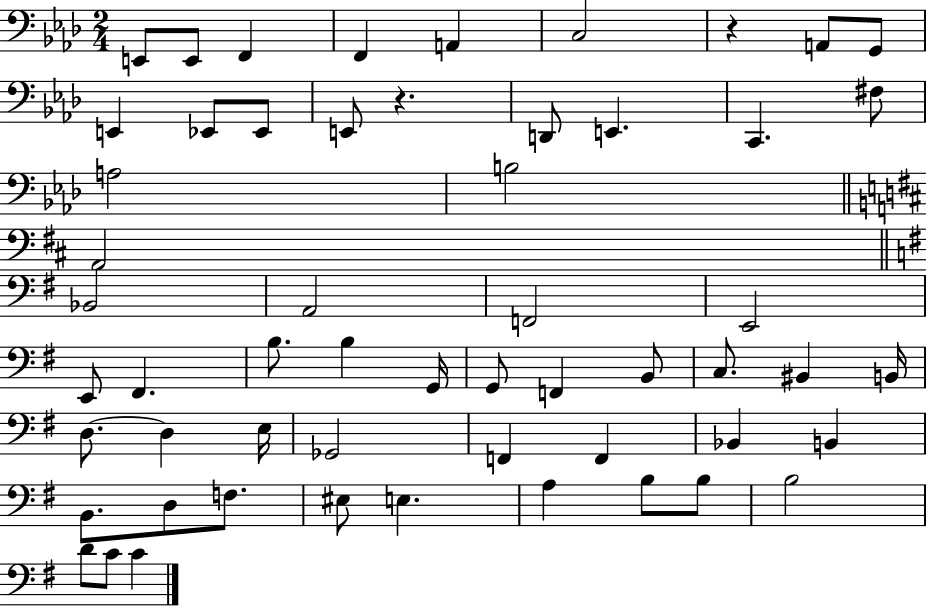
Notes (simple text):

E2/e E2/e F2/q F2/q A2/q C3/h R/q A2/e G2/e E2/q Eb2/e Eb2/e E2/e R/q. D2/e E2/q. C2/q. F#3/e A3/h B3/h A2/h Bb2/h A2/h F2/h E2/h E2/e F#2/q. B3/e. B3/q G2/s G2/e F2/q B2/e C3/e. B#2/q B2/s D3/e. D3/q E3/s Gb2/h F2/q F2/q Bb2/q B2/q B2/e. D3/e F3/e. E#3/e E3/q. A3/q B3/e B3/e B3/h D4/e C4/e C4/q